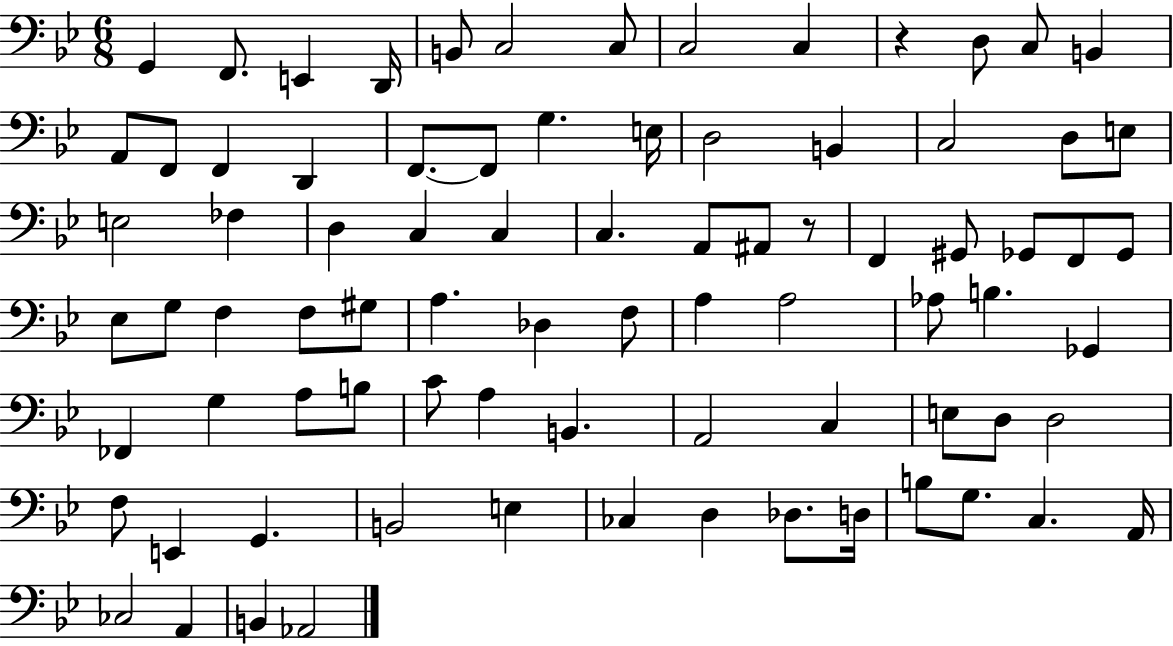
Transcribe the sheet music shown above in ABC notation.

X:1
T:
M:6/8
L:1/8
K:Bb clef=bass
G,,2 F,,3/2 =E,,2 D,,/2 | =B,, C,4 C, | C,4 C,2 | z2 D, C, =B,,2 |
A,, F,, F,,2 D,,2 | F,,3/2- F,, G,3 =E,/2 | D,4 =B,,2 | C,4 D, =E, |
=E,4 _F,2 | D,2 C,2 C,2 | C,3 A,, ^A,, z | F,,2 ^G,, _G,, F,, _G,, |
E, G, F,2 F, ^G, | A,3 _D,2 F, | A,2 A,4 | _A, =B,3 _G,,2 |
_F,,2 G,2 A, =B, | C A,2 =B,,3 | A,,4 C,2 | =E, D, D,4 |
F, =E,,2 G,,3 | =B,,4 =E,2 | _C,2 D,2 _D,3/2 =D,/2 | =B, G,3/2 C,3 A,,/2 |
_C,4 A,,2 | =B,,2 _A,,4 |]